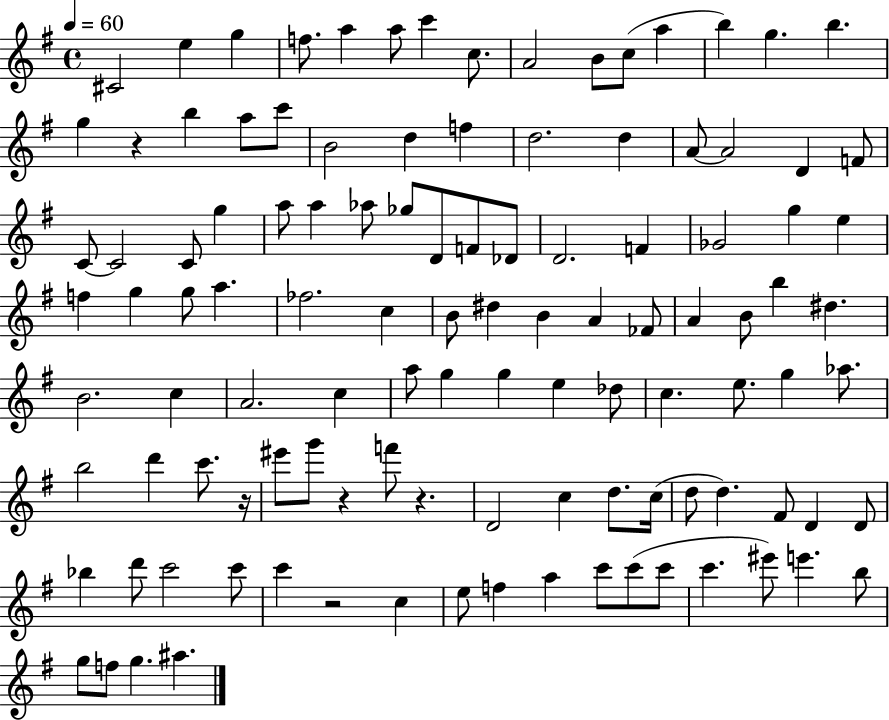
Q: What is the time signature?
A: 4/4